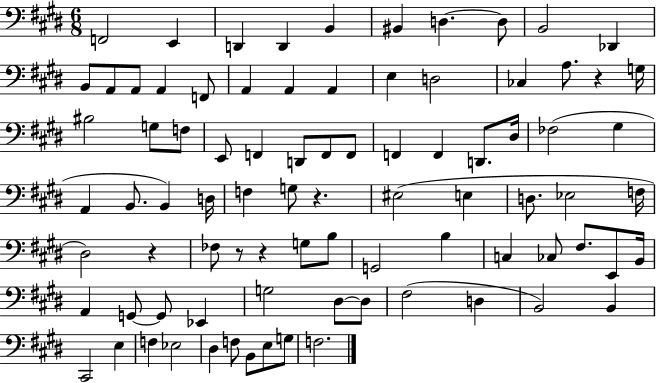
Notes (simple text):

F2/h E2/q D2/q D2/q B2/q B#2/q D3/q. D3/e B2/h Db2/q B2/e A2/e A2/e A2/q F2/e A2/q A2/q A2/q E3/q D3/h Cb3/q A3/e. R/q G3/s B#3/h G3/e F3/e E2/e F2/q D2/e F2/e F2/e F2/q F2/q D2/e. D#3/s Fb3/h G#3/q A2/q B2/e. B2/q D3/s F3/q G3/e R/q. E#3/h E3/q D3/e. Eb3/h F3/s D#3/h R/q Fb3/e R/e R/q G3/e B3/e G2/h B3/q C3/q Cb3/e F#3/e. E2/e B2/s A2/q G2/e G2/e Eb2/q G3/h D#3/e D#3/e F#3/h D3/q B2/h B2/q C#2/h E3/q F3/q Eb3/h D#3/q F3/e B2/e E3/e G3/e F3/h.